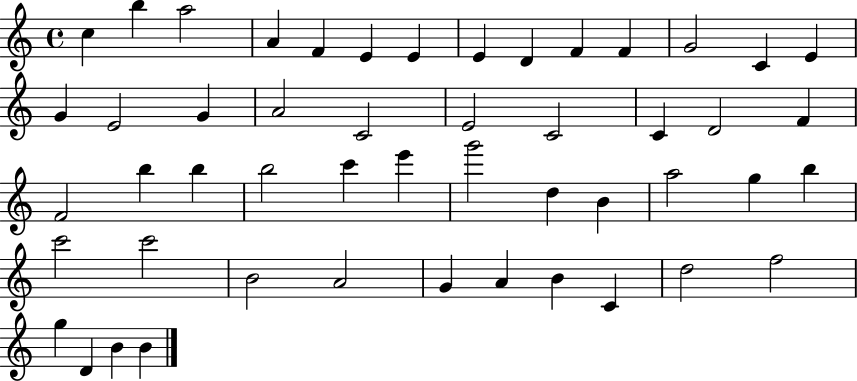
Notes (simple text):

C5/q B5/q A5/h A4/q F4/q E4/q E4/q E4/q D4/q F4/q F4/q G4/h C4/q E4/q G4/q E4/h G4/q A4/h C4/h E4/h C4/h C4/q D4/h F4/q F4/h B5/q B5/q B5/h C6/q E6/q G6/h D5/q B4/q A5/h G5/q B5/q C6/h C6/h B4/h A4/h G4/q A4/q B4/q C4/q D5/h F5/h G5/q D4/q B4/q B4/q